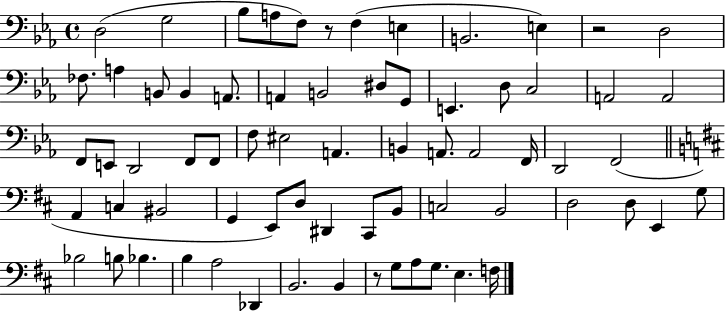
{
  \clef bass
  \time 4/4
  \defaultTimeSignature
  \key ees \major
  d2( g2 | bes8 a8 f8) r8 f4( e4 | b,2. e4) | r2 d2 | \break fes8. a4 b,8 b,4 a,8. | a,4 b,2 dis8 g,8 | e,4. d8 c2 | a,2 a,2 | \break f,8 e,8 d,2 f,8 f,8 | f8 eis2 a,4. | b,4 a,8. a,2 f,16 | d,2 f,2( | \break \bar "||" \break \key d \major a,4 c4 bis,2 | g,4 e,8) d8 dis,4 cis,8 b,8 | c2 b,2 | d2 d8 e,4 g8 | \break bes2 b8 bes4. | b4 a2 des,4 | b,2. b,4 | r8 g8 a8 g8. e4. f16 | \break \bar "|."
}